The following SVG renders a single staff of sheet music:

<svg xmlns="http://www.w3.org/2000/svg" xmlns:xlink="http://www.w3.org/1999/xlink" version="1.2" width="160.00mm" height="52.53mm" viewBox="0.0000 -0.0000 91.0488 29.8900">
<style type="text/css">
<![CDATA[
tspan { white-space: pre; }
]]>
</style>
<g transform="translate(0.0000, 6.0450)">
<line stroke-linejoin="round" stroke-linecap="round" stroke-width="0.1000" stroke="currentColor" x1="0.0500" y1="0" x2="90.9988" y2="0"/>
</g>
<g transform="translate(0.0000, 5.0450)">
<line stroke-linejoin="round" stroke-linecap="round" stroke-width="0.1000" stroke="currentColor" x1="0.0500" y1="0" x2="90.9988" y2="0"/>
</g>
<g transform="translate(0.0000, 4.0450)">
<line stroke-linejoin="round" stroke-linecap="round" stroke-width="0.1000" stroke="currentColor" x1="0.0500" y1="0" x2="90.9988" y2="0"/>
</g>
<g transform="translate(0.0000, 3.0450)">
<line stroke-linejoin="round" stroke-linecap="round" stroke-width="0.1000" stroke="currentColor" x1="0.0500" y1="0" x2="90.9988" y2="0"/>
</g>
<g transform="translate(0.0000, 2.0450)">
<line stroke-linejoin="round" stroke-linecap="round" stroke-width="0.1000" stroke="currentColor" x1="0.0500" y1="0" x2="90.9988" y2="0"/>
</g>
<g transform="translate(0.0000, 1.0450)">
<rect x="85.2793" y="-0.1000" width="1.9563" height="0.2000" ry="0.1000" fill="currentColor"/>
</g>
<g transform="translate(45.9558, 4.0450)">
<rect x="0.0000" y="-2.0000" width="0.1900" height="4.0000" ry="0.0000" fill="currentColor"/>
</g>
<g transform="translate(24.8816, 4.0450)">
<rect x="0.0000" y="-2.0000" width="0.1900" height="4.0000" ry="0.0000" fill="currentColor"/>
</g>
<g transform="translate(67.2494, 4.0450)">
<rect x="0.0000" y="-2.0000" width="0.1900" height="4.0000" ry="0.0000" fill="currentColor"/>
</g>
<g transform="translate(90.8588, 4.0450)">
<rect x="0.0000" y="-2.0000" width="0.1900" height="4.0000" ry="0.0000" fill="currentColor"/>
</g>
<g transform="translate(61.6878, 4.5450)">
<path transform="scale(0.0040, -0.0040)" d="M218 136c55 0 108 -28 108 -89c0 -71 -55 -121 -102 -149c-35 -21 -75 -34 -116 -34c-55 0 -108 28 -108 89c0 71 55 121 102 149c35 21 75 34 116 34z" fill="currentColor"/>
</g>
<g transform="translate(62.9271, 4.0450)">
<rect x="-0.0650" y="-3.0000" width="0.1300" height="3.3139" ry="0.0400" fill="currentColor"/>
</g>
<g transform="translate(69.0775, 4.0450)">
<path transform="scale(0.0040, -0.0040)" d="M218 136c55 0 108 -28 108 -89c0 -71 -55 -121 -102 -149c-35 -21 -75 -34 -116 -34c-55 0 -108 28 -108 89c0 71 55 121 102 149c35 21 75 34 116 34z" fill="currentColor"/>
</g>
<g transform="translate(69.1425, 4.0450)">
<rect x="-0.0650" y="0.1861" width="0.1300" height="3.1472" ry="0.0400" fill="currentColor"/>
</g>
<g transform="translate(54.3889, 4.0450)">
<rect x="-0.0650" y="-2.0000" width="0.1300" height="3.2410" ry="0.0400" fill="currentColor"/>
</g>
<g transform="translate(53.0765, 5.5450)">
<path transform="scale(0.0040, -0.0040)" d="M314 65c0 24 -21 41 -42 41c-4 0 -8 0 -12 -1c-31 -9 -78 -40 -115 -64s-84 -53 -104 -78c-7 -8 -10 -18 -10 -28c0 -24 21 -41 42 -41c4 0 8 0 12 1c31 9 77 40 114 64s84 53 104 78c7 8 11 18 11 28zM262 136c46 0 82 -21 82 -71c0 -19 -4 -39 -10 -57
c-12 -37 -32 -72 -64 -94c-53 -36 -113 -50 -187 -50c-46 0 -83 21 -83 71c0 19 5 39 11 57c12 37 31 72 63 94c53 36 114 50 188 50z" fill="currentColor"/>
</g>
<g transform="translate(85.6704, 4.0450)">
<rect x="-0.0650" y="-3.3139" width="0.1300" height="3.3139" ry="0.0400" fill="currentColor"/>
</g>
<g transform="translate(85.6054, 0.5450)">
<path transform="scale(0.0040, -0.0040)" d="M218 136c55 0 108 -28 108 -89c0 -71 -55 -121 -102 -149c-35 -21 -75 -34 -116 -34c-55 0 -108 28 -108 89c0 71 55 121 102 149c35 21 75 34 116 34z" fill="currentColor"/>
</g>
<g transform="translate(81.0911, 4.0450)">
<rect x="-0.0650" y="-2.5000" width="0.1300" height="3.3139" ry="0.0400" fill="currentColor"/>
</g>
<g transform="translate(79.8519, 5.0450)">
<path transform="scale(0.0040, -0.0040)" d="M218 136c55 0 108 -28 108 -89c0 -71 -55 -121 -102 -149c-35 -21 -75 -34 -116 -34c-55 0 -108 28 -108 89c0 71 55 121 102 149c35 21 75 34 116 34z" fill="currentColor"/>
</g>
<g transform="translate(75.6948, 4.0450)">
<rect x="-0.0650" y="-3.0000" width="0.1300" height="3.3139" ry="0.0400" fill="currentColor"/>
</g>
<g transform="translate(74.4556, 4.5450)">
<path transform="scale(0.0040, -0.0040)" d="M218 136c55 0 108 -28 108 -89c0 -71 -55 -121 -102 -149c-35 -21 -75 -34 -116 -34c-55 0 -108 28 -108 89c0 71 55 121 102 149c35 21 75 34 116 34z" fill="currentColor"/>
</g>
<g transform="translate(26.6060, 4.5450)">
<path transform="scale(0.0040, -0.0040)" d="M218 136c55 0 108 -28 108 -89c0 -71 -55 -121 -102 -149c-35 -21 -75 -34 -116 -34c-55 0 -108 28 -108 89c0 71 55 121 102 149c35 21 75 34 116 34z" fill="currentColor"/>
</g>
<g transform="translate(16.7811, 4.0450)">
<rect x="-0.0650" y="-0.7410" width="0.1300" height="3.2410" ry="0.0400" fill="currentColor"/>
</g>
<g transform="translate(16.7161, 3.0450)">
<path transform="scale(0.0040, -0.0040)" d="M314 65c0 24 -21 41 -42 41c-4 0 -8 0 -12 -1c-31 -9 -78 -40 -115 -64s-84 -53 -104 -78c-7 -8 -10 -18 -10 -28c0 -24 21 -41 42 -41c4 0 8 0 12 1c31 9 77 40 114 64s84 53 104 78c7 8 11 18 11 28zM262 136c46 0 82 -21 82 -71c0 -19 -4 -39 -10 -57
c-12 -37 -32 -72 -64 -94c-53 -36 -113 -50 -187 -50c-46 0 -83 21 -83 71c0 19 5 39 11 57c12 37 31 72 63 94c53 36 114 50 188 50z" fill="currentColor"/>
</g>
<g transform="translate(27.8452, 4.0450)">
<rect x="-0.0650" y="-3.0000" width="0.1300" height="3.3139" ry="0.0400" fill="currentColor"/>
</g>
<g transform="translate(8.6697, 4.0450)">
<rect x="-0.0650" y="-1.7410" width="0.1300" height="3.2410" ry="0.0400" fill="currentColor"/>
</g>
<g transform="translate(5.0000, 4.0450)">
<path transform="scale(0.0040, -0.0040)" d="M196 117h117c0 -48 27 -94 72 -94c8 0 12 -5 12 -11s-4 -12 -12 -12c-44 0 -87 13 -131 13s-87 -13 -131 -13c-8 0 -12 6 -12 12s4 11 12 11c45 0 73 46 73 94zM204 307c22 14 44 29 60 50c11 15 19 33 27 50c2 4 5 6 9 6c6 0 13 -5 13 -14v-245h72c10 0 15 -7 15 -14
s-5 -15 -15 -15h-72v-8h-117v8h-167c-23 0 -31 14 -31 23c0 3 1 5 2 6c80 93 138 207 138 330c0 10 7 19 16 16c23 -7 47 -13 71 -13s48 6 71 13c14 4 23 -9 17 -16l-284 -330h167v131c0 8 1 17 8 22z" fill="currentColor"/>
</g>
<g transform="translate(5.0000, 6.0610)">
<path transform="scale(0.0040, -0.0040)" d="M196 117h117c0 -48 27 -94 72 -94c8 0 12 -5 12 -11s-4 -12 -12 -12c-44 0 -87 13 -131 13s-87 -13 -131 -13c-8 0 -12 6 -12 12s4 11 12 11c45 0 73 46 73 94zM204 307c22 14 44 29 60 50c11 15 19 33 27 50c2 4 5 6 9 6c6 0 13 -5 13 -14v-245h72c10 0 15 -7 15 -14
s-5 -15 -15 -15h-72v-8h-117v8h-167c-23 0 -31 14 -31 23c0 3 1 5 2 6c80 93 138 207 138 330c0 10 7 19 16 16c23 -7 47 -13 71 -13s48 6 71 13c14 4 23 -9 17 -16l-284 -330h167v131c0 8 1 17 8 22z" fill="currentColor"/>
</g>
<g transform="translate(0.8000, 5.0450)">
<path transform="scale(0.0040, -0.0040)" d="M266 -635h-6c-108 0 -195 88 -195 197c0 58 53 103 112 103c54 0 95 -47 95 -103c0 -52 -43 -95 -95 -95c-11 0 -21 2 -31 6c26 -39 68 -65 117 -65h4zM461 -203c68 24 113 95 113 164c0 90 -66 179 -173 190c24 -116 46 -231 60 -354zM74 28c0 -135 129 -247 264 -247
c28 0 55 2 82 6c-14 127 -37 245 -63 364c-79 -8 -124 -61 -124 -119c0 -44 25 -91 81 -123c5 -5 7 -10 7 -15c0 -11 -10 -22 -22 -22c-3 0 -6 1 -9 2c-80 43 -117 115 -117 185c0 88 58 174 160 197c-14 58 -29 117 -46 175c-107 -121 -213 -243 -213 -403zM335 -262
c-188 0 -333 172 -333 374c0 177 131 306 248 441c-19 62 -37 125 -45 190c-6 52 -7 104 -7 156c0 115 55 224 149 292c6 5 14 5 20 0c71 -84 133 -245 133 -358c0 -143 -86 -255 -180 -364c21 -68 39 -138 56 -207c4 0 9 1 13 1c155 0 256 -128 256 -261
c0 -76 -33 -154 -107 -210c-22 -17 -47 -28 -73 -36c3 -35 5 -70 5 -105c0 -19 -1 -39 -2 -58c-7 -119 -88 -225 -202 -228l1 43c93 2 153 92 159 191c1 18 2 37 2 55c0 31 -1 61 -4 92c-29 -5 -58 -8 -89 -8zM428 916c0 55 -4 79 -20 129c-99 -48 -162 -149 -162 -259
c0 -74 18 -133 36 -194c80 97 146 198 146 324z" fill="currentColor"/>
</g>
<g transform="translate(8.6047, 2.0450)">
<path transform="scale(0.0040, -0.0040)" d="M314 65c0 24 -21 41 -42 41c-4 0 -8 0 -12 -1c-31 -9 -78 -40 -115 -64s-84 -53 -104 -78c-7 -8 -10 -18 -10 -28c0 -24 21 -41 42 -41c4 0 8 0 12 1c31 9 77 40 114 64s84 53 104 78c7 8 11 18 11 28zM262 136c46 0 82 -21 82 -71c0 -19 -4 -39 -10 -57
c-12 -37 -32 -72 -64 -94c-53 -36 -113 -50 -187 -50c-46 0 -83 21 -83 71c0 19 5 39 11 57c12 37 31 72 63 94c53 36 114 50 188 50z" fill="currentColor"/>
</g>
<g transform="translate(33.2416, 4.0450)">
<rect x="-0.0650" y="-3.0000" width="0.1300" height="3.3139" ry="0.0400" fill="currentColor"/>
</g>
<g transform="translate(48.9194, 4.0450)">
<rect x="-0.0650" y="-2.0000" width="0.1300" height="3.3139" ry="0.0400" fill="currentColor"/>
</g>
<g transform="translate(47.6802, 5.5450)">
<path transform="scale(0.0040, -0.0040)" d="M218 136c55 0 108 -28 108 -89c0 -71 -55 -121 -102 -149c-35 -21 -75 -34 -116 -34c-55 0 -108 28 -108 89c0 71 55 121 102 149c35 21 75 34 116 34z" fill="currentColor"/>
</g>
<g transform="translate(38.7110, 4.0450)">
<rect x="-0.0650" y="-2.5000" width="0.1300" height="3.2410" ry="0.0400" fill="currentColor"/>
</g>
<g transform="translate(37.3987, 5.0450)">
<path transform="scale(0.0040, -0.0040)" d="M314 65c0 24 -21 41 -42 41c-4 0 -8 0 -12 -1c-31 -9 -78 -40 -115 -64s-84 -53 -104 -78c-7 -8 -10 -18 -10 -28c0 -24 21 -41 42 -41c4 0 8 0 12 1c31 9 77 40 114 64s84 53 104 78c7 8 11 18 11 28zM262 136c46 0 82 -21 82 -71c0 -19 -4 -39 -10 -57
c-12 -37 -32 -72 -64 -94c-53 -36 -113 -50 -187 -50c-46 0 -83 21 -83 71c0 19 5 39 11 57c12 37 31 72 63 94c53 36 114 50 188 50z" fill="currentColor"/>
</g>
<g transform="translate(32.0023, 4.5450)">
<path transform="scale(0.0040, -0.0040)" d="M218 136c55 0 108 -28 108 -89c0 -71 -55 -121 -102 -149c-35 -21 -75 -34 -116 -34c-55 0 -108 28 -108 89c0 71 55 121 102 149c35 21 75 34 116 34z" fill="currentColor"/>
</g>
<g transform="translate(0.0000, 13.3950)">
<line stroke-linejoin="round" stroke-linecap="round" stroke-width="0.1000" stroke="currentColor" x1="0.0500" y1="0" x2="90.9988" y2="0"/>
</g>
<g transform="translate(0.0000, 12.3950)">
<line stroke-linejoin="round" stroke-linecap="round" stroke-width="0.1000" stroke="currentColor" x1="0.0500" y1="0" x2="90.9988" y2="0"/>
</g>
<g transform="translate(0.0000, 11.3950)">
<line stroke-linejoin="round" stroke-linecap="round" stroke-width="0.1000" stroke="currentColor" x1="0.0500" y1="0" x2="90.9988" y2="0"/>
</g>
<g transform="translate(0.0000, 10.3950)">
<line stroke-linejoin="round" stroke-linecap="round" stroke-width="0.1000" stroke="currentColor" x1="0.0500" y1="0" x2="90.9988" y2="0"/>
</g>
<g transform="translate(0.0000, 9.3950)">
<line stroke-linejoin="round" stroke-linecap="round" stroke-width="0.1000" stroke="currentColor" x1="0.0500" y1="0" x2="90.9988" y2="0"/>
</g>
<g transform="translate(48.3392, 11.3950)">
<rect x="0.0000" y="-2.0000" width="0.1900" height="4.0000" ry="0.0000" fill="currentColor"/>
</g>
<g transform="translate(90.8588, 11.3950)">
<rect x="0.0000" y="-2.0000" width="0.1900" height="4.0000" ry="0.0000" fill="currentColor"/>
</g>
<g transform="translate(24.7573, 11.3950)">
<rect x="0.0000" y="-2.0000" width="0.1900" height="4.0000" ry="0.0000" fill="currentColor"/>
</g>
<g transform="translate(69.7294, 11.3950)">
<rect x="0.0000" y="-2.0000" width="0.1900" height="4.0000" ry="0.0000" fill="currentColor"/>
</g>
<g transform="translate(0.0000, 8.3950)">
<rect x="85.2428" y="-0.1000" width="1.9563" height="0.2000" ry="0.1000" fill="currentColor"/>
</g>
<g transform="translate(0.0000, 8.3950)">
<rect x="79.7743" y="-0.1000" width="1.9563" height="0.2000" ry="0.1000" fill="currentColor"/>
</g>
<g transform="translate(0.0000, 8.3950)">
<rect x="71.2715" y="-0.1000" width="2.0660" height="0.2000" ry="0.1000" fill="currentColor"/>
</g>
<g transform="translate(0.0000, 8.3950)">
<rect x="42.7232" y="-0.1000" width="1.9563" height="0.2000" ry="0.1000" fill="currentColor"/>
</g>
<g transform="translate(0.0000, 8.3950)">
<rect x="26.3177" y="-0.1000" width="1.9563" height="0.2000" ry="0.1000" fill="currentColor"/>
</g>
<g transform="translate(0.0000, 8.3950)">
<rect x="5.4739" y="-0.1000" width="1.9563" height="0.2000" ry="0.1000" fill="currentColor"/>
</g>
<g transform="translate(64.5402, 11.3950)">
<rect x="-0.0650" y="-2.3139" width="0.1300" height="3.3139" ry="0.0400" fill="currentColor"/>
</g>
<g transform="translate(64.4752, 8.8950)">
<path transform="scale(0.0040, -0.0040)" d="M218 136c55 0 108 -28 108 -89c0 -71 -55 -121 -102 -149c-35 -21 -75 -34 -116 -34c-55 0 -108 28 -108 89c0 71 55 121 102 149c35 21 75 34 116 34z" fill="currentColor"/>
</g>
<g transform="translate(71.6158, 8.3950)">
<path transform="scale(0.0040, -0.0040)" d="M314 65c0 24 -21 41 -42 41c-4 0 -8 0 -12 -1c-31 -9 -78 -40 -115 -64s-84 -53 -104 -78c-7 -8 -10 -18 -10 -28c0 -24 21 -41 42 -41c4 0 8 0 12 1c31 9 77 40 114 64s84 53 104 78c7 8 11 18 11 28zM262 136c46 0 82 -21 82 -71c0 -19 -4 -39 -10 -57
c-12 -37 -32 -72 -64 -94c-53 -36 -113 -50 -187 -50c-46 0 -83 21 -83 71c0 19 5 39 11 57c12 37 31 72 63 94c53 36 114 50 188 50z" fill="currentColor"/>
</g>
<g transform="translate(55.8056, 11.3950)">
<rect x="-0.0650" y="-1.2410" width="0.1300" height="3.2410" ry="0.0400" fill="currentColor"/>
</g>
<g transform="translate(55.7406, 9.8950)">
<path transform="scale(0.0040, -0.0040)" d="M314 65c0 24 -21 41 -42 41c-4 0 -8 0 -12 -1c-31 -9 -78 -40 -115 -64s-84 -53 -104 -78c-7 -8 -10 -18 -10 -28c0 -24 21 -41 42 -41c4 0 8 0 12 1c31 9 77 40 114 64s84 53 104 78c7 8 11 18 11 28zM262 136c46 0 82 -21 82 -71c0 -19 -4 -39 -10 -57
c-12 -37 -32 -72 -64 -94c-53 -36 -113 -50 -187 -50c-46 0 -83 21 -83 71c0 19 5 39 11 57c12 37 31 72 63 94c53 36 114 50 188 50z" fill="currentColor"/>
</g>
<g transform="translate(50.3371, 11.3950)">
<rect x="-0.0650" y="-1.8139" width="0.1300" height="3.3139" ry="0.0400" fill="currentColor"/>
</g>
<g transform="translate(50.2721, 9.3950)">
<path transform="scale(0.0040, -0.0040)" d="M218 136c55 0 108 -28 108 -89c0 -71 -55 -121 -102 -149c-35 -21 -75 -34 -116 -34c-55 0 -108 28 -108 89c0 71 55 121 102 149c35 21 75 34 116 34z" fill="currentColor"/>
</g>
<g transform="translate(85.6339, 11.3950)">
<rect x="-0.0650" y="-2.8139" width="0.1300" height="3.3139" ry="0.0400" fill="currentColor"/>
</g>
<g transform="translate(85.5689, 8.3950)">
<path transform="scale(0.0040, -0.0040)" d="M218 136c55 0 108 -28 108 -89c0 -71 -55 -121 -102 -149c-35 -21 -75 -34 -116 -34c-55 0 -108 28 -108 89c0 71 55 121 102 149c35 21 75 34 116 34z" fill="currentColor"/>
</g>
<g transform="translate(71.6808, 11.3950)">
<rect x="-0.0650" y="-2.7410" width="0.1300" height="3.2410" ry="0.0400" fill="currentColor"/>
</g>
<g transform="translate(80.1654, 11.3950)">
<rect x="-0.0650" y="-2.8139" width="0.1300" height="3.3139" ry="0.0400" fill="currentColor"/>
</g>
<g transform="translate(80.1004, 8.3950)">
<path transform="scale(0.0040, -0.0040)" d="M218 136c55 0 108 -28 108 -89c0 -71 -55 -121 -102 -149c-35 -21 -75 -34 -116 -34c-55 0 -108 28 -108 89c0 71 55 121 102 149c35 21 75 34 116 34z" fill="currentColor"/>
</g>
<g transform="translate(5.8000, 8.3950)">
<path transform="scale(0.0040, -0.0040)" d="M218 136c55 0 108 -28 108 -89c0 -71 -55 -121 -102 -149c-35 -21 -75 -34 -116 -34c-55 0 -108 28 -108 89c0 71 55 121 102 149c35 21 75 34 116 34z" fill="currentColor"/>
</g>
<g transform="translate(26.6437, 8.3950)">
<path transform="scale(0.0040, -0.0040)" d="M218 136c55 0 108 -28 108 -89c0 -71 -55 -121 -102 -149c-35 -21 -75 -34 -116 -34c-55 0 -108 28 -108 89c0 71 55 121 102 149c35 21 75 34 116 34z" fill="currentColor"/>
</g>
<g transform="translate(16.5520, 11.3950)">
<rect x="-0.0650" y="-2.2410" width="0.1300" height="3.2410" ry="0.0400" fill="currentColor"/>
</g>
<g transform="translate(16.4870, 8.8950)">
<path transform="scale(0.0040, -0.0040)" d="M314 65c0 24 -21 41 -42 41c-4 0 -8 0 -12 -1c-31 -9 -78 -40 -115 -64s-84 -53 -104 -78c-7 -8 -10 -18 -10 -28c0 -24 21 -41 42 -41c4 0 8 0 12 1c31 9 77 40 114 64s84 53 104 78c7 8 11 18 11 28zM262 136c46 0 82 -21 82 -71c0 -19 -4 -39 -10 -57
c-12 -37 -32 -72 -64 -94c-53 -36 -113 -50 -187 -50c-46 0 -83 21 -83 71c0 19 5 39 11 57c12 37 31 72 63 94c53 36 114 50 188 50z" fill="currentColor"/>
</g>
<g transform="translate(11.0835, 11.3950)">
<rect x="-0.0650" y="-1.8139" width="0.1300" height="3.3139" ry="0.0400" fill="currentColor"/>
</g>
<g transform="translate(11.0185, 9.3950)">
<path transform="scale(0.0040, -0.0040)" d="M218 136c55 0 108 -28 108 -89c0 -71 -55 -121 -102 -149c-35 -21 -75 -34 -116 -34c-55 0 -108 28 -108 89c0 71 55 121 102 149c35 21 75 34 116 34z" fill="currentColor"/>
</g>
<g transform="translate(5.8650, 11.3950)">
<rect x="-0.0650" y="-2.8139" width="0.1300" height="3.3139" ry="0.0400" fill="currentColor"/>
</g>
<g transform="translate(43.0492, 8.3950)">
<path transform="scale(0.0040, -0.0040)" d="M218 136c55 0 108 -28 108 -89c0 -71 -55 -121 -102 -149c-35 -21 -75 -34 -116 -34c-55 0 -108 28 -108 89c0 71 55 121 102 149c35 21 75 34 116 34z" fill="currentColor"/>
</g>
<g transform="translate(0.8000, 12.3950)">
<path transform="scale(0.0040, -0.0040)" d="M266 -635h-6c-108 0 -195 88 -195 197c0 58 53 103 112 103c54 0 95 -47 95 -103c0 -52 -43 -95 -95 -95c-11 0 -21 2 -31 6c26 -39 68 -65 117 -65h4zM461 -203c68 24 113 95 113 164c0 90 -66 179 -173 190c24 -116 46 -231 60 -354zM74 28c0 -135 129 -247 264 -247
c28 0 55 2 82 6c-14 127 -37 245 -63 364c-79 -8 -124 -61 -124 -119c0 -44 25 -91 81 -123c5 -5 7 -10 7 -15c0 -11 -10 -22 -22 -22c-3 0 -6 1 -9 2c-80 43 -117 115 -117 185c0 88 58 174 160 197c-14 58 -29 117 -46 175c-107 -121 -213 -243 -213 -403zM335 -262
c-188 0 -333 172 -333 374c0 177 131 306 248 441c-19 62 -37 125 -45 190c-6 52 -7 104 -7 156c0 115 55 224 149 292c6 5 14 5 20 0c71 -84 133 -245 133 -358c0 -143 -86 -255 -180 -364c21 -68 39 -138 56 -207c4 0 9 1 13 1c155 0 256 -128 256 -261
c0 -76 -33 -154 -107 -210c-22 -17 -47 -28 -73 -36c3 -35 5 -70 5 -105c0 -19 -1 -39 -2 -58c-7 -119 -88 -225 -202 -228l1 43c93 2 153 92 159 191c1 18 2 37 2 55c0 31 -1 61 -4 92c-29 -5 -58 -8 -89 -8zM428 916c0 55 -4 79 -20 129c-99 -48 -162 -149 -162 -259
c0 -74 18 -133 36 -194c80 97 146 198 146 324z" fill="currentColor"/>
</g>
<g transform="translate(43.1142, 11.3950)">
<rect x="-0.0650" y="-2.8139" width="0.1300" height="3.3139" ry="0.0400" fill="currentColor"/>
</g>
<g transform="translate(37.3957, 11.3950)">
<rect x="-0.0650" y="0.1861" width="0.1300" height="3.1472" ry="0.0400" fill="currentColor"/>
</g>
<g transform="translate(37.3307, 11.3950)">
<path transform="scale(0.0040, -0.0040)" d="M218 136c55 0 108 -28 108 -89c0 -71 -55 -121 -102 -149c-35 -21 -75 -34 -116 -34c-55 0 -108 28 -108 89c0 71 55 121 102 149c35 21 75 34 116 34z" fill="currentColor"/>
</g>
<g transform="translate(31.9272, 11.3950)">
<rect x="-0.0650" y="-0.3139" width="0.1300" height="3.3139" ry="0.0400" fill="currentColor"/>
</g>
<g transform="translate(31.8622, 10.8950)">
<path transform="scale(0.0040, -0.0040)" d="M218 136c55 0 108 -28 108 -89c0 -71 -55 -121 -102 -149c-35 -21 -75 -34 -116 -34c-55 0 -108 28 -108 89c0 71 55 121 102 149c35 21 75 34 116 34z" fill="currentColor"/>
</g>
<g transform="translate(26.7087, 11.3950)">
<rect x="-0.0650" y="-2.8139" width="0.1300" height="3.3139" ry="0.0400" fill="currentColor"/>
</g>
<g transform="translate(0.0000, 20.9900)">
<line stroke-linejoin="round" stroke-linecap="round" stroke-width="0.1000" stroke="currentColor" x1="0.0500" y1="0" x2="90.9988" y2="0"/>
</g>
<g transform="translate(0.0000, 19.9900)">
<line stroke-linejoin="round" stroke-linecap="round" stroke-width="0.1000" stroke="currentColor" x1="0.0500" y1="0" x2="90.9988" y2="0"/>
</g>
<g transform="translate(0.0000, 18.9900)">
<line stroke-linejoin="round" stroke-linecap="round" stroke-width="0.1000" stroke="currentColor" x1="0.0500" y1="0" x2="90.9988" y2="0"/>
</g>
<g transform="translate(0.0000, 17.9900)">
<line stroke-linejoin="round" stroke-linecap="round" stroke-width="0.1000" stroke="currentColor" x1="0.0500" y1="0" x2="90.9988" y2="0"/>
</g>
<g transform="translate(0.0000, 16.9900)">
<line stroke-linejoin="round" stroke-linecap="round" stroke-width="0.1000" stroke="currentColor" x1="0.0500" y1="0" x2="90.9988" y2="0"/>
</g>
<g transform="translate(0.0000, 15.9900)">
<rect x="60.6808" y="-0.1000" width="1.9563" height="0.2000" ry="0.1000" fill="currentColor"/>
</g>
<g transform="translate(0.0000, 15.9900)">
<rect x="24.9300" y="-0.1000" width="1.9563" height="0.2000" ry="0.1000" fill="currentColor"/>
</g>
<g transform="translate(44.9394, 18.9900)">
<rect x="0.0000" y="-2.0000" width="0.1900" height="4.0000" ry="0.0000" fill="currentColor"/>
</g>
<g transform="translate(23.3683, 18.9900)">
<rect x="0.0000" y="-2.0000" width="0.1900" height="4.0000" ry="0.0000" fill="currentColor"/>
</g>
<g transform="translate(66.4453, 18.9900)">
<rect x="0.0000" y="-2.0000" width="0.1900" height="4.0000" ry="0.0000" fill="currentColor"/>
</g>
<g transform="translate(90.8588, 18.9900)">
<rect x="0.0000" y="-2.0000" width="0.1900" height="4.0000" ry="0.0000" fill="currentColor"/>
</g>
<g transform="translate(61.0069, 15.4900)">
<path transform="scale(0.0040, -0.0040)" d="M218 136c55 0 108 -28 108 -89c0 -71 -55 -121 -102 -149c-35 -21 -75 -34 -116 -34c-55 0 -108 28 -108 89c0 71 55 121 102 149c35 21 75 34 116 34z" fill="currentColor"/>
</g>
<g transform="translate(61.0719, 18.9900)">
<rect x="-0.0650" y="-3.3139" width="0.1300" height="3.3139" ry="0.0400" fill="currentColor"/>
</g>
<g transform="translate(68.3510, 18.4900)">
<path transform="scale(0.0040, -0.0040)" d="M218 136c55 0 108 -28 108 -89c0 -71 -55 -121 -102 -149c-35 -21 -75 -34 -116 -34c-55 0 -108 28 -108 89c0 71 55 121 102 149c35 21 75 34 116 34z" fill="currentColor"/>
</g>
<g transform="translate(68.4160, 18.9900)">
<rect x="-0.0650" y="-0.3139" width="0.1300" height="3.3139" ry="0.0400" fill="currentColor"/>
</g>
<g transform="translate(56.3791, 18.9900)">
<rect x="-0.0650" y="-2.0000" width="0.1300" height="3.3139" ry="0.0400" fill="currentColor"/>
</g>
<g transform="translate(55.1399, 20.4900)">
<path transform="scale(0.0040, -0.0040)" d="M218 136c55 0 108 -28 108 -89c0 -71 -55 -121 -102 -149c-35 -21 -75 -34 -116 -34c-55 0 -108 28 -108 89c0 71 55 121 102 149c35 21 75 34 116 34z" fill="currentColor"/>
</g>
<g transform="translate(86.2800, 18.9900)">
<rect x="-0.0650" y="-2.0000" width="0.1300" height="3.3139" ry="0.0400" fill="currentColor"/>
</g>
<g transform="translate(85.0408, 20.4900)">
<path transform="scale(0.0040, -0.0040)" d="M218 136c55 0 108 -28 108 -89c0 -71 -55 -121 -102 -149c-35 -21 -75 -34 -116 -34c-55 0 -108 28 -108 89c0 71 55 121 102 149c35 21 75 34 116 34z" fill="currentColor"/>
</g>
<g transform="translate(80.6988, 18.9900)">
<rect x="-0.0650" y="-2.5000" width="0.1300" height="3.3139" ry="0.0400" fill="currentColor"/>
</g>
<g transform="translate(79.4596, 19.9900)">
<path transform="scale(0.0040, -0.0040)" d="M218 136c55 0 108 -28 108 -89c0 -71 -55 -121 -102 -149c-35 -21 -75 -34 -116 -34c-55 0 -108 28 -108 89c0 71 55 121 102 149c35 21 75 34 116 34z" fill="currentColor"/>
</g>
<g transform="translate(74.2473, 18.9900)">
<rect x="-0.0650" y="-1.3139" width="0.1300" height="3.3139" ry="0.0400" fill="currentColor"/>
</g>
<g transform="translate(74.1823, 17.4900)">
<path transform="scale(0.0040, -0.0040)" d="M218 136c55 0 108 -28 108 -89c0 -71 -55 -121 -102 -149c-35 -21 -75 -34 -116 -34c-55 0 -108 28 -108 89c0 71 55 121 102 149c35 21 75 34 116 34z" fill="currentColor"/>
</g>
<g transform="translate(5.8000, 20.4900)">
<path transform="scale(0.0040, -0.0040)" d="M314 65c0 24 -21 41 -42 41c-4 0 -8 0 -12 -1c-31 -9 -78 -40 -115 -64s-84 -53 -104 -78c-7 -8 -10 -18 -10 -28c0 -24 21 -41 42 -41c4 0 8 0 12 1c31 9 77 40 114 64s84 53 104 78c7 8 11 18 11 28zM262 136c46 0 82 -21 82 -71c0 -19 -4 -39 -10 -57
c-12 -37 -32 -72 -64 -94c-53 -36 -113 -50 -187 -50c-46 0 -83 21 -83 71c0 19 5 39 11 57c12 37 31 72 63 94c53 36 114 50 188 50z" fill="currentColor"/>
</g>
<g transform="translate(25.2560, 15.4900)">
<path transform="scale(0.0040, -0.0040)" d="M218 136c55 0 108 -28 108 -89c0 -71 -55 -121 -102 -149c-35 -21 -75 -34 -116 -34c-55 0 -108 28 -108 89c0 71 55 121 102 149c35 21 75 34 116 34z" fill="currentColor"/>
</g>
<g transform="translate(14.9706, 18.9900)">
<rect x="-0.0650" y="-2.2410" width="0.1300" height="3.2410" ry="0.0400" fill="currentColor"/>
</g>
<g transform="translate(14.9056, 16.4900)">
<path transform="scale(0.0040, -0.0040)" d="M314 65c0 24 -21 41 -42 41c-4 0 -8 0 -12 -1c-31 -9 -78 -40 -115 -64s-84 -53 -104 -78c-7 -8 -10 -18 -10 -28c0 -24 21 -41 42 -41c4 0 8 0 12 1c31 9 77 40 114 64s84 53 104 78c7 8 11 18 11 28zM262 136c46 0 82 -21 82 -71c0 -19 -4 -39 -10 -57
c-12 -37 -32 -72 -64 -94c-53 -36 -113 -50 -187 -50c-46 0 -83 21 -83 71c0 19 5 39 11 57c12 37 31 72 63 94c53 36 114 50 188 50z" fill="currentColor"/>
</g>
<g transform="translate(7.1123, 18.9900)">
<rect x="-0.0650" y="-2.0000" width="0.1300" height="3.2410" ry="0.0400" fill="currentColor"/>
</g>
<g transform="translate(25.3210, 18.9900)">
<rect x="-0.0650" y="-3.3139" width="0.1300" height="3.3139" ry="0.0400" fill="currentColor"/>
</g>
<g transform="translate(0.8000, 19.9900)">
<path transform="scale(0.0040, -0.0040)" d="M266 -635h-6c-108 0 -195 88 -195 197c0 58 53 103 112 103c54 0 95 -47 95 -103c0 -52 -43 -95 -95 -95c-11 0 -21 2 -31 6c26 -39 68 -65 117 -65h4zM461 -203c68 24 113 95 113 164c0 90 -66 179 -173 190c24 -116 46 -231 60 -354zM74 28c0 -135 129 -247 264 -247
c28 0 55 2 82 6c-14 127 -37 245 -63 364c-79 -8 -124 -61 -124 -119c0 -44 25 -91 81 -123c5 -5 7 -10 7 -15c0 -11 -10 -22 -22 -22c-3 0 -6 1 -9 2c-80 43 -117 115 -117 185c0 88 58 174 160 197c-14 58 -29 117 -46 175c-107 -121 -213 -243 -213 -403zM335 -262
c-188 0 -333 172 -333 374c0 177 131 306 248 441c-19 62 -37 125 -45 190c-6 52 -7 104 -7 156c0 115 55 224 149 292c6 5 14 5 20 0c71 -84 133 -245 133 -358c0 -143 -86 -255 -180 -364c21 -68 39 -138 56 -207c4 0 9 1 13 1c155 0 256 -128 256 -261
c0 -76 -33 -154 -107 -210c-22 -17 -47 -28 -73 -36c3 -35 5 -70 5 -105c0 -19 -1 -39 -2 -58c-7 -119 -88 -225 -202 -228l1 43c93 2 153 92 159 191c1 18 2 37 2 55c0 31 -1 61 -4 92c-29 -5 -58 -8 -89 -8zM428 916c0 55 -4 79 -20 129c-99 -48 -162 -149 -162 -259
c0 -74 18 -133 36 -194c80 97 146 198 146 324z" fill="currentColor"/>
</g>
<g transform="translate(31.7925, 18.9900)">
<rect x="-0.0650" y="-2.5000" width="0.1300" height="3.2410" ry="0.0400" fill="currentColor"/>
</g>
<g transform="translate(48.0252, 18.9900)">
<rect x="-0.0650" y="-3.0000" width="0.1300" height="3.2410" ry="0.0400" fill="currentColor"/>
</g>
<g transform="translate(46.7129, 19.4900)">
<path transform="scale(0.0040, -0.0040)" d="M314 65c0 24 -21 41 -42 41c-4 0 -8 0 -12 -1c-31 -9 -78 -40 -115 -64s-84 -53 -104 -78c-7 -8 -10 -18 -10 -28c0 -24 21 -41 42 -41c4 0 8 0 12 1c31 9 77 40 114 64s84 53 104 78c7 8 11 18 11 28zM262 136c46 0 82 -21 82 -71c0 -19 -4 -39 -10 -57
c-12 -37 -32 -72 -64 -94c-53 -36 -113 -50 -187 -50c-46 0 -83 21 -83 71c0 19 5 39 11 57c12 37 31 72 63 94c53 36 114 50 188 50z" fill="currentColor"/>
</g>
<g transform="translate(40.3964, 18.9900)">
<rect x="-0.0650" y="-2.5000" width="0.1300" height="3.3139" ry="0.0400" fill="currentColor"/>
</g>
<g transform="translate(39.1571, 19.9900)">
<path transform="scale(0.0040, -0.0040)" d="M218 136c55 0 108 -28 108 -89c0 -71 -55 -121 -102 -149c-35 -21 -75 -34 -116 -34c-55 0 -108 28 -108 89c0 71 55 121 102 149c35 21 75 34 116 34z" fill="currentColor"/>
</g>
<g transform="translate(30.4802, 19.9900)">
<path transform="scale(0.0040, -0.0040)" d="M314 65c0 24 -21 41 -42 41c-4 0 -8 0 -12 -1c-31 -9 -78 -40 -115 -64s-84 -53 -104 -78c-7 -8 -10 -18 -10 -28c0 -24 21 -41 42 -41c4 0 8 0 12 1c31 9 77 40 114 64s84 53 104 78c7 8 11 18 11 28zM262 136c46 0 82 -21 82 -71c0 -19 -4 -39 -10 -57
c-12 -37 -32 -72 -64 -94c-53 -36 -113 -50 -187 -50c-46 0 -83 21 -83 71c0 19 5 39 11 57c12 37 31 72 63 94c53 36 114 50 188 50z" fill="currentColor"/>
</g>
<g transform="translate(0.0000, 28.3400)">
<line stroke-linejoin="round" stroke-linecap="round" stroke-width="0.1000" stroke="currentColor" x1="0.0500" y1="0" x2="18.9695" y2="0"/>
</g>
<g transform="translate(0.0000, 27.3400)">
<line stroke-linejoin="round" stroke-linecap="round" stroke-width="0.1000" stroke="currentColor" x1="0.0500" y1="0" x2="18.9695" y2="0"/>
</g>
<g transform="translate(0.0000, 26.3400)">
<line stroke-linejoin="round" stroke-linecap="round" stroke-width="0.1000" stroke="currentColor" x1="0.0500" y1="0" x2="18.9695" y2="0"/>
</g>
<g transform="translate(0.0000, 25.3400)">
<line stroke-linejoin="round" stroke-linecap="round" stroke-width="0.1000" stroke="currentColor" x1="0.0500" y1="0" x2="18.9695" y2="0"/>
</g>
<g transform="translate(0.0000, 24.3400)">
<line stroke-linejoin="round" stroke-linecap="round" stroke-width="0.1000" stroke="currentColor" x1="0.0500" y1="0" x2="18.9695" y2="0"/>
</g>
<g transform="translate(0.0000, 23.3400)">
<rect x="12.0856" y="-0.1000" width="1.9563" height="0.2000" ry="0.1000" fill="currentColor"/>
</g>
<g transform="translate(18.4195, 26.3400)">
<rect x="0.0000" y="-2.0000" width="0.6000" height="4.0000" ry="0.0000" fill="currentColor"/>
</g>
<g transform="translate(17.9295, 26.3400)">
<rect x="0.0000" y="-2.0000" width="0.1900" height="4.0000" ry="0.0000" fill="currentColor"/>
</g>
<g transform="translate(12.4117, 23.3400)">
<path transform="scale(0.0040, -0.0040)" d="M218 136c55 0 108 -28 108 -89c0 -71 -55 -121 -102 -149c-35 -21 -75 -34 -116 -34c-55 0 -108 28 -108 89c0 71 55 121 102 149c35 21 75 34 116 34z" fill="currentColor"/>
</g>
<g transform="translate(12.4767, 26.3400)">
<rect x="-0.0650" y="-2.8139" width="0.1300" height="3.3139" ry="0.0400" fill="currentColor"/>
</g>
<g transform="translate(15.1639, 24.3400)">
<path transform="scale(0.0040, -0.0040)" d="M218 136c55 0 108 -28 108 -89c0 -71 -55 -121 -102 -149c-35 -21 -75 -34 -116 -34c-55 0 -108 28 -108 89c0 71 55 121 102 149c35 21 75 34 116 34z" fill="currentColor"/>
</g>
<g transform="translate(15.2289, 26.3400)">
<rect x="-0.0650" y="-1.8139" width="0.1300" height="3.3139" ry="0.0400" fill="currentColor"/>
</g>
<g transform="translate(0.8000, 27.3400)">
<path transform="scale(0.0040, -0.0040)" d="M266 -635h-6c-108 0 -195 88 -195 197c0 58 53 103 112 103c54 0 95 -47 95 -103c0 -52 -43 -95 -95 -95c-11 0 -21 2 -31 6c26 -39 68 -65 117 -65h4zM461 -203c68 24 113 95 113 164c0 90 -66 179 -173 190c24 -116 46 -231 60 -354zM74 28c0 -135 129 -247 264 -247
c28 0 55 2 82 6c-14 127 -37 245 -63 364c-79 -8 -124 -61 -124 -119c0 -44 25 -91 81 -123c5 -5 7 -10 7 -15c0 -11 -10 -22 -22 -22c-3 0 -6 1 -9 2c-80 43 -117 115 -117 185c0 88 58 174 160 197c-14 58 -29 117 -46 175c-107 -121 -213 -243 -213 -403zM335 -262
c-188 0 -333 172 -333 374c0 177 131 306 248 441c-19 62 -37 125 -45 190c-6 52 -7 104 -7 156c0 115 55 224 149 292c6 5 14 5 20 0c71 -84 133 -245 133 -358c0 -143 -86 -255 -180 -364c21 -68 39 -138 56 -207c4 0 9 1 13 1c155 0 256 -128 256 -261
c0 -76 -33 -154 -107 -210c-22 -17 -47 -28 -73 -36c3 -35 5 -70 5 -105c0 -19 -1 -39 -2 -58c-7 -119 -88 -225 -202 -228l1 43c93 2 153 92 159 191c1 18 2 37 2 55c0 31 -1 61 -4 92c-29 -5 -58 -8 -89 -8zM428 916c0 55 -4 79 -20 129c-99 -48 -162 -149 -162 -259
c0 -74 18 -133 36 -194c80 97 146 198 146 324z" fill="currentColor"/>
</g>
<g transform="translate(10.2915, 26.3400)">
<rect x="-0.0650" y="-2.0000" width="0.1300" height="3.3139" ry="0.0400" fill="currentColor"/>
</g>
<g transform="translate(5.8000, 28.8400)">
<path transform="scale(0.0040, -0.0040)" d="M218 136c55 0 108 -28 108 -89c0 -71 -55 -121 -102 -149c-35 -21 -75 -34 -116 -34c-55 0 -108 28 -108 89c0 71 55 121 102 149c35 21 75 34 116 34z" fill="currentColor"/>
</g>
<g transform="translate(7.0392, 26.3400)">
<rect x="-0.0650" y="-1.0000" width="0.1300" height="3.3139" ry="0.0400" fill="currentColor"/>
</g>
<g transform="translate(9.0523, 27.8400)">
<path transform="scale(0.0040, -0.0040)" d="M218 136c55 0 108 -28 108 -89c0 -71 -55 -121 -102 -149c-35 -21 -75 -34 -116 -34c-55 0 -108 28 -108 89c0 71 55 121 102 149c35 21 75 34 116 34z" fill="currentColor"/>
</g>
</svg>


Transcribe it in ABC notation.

X:1
T:
M:4/4
L:1/8
K:C
f4 d4 | A2 A2 G4 | F2 F4 A2 | B2 A2 G2 b2 |
a2 f2 g4 | a2 c2 B2 a2 | f2 e4 g2 | a4 a2 a2 |
F4 g4 | b2 G4 G2 | A4 F2 b2 | c2 e2 G2 F2 |
D2 F2 a2 f2 |]